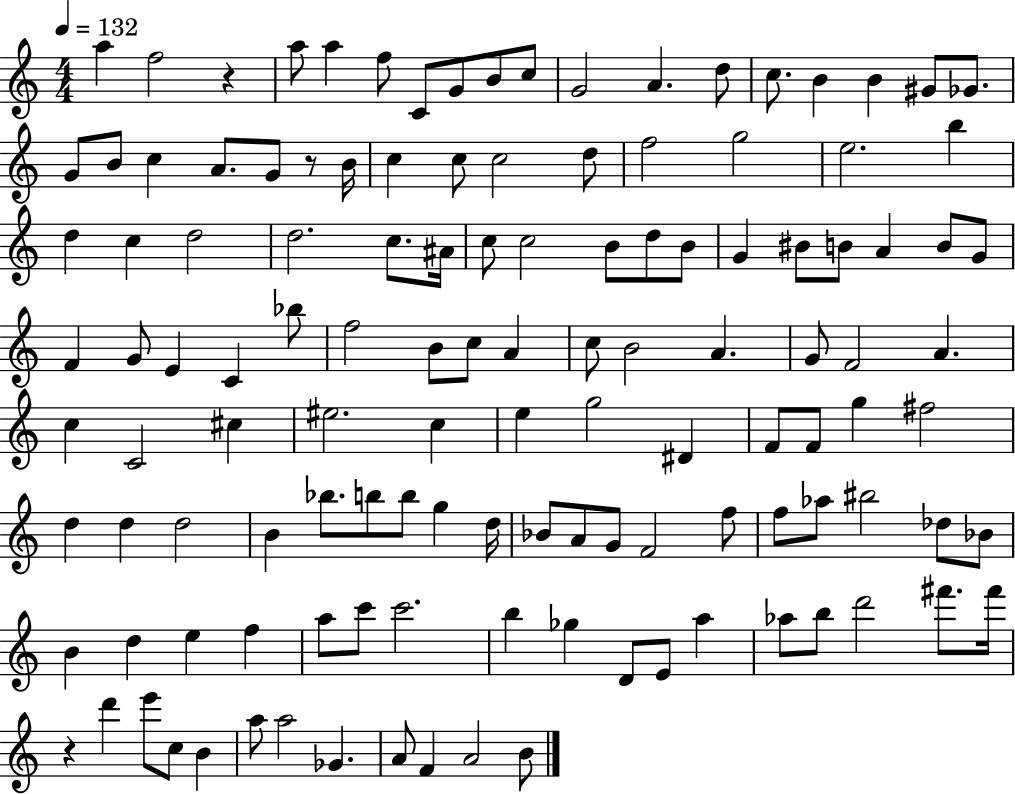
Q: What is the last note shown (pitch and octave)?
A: B4